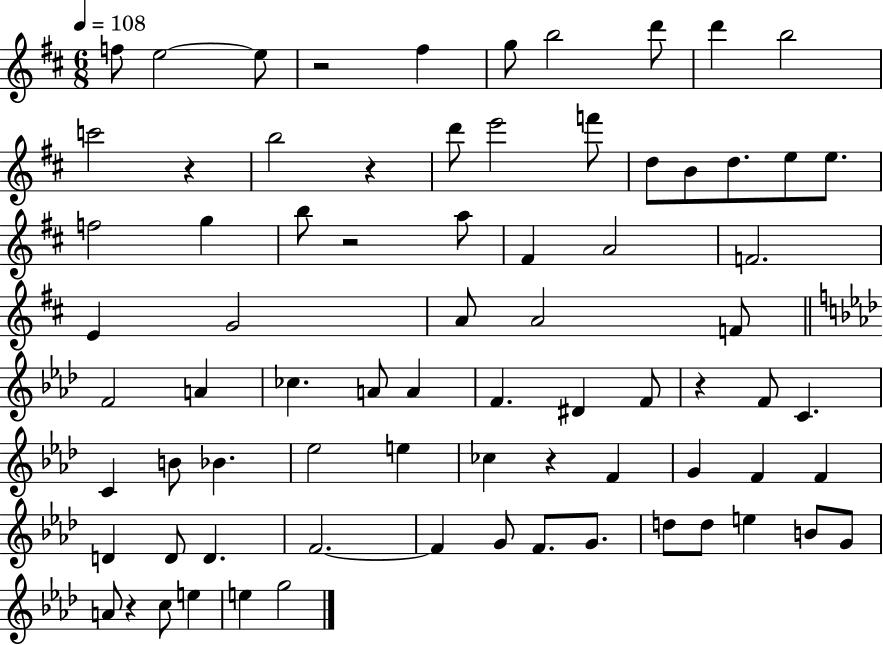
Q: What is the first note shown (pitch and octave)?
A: F5